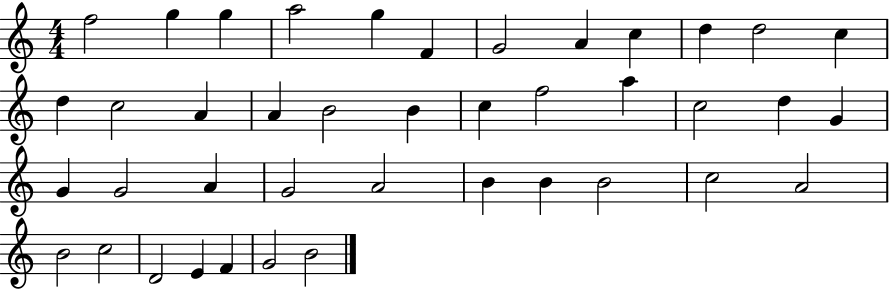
{
  \clef treble
  \numericTimeSignature
  \time 4/4
  \key c \major
  f''2 g''4 g''4 | a''2 g''4 f'4 | g'2 a'4 c''4 | d''4 d''2 c''4 | \break d''4 c''2 a'4 | a'4 b'2 b'4 | c''4 f''2 a''4 | c''2 d''4 g'4 | \break g'4 g'2 a'4 | g'2 a'2 | b'4 b'4 b'2 | c''2 a'2 | \break b'2 c''2 | d'2 e'4 f'4 | g'2 b'2 | \bar "|."
}